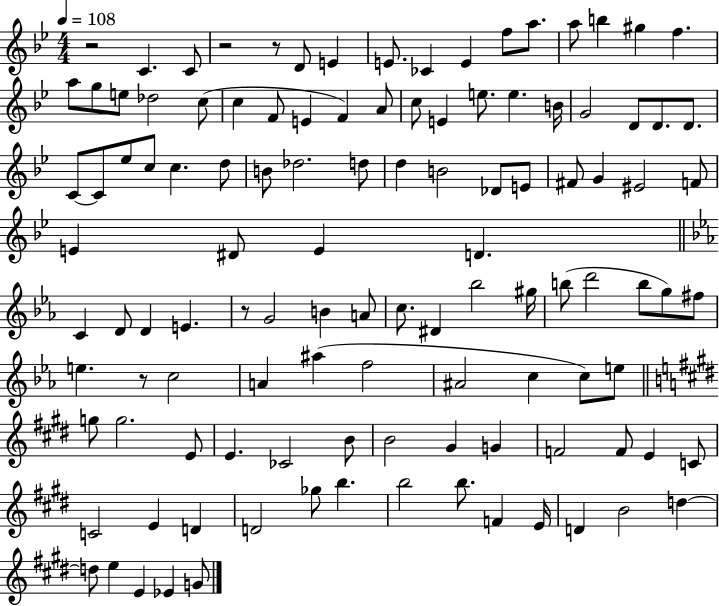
R/h C4/q. C4/e R/h R/e D4/e E4/q E4/e. Cb4/q E4/q F5/e A5/e. A5/e B5/q G#5/q F5/q. A5/e G5/e E5/e Db5/h C5/e C5/q F4/e E4/q F4/q A4/e C5/e E4/q E5/e. E5/q. B4/s G4/h D4/e D4/e. D4/e. C4/e C4/e Eb5/e C5/e C5/q. D5/e B4/e Db5/h. D5/e D5/q B4/h Db4/e E4/e F#4/e G4/q E#4/h F4/e E4/q D#4/e E4/q D4/q. C4/q D4/e D4/q E4/q. R/e G4/h B4/q A4/e C5/e. D#4/q Bb5/h G#5/s B5/e D6/h B5/e G5/e F#5/e E5/q. R/e C5/h A4/q A#5/q F5/h A#4/h C5/q C5/e E5/e G5/e G5/h. E4/e E4/q. Cb4/h B4/e B4/h G#4/q G4/q F4/h F4/e E4/q C4/e C4/h E4/q D4/q D4/h Gb5/e B5/q. B5/h B5/e. F4/q E4/s D4/q B4/h D5/q D5/e E5/q E4/q Eb4/q G4/e